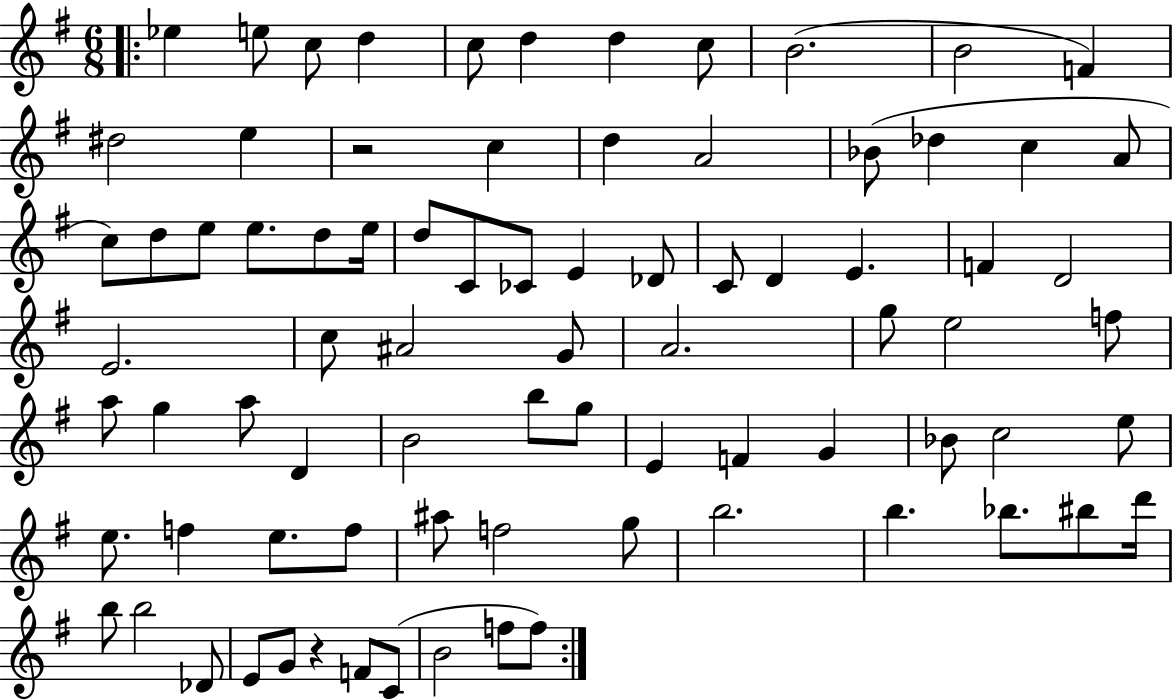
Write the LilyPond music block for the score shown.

{
  \clef treble
  \numericTimeSignature
  \time 6/8
  \key g \major
  \repeat volta 2 { \bar ".|:" ees''4 e''8 c''8 d''4 | c''8 d''4 d''4 c''8 | b'2.( | b'2 f'4) | \break dis''2 e''4 | r2 c''4 | d''4 a'2 | bes'8( des''4 c''4 a'8 | \break c''8) d''8 e''8 e''8. d''8 e''16 | d''8 c'8 ces'8 e'4 des'8 | c'8 d'4 e'4. | f'4 d'2 | \break e'2. | c''8 ais'2 g'8 | a'2. | g''8 e''2 f''8 | \break a''8 g''4 a''8 d'4 | b'2 b''8 g''8 | e'4 f'4 g'4 | bes'8 c''2 e''8 | \break e''8. f''4 e''8. f''8 | ais''8 f''2 g''8 | b''2. | b''4. bes''8. bis''8 d'''16 | \break b''8 b''2 des'8 | e'8 g'8 r4 f'8 c'8( | b'2 f''8 f''8) | }
}